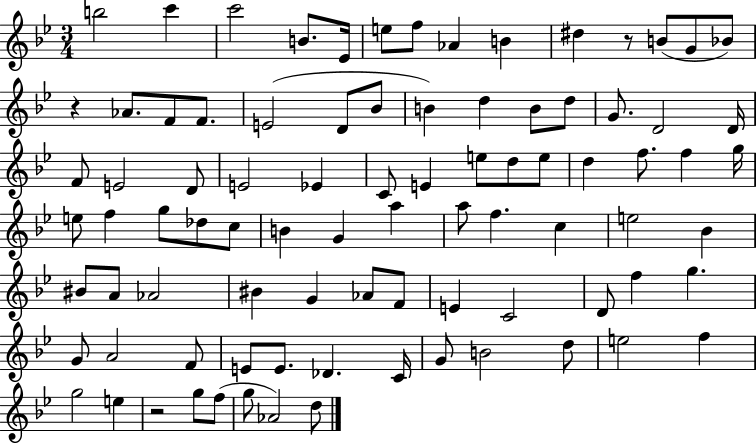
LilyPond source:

{
  \clef treble
  \numericTimeSignature
  \time 3/4
  \key bes \major
  b''2 c'''4 | c'''2 b'8. ees'16 | e''8 f''8 aes'4 b'4 | dis''4 r8 b'8( g'8 bes'8) | \break r4 aes'8. f'8 f'8. | e'2( d'8 bes'8 | b'4) d''4 b'8 d''8 | g'8. d'2 d'16 | \break f'8 e'2 d'8 | e'2 ees'4 | c'8 e'4 e''8 d''8 e''8 | d''4 f''8. f''4 g''16 | \break e''8 f''4 g''8 des''8 c''8 | b'4 g'4 a''4 | a''8 f''4. c''4 | e''2 bes'4 | \break bis'8 a'8 aes'2 | bis'4 g'4 aes'8 f'8 | e'4 c'2 | d'8 f''4 g''4. | \break g'8 a'2 f'8 | e'8 e'8. des'4. c'16 | g'8 b'2 d''8 | e''2 f''4 | \break g''2 e''4 | r2 g''8 f''8( | g''8 aes'2) d''8 | \bar "|."
}